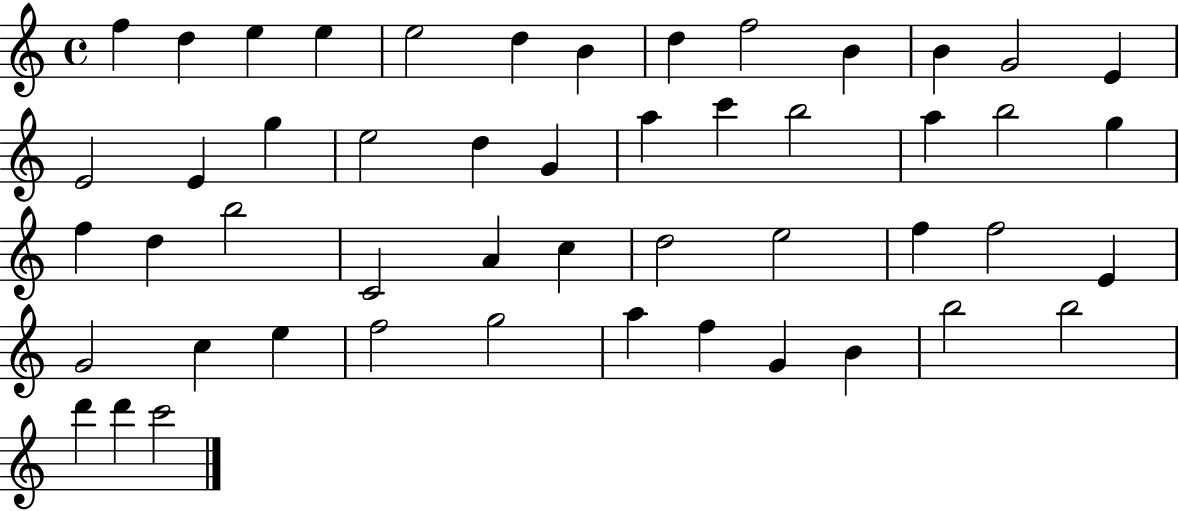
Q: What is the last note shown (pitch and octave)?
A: C6